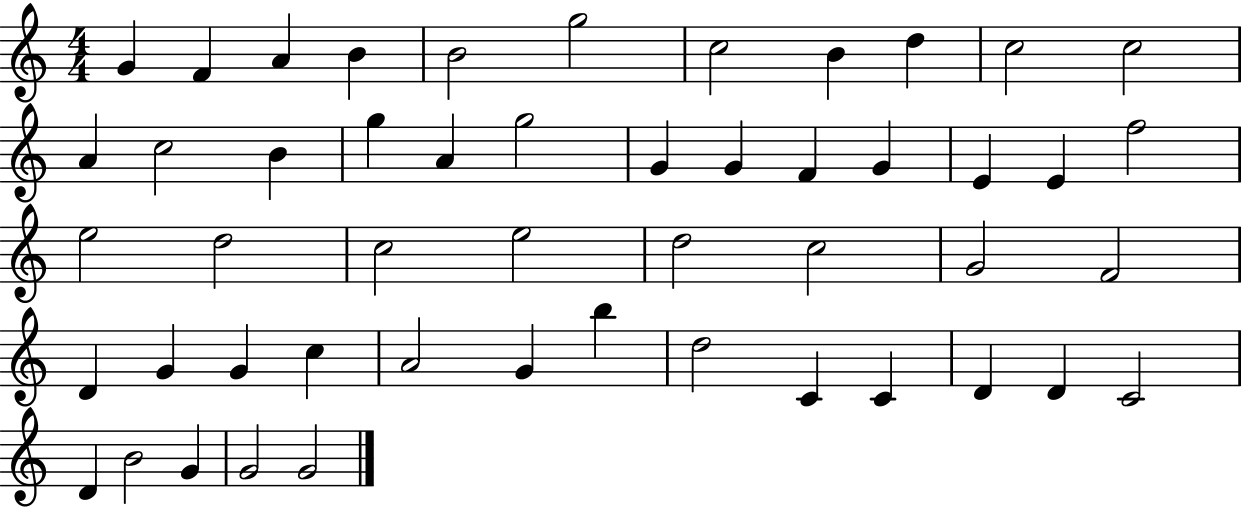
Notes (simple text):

G4/q F4/q A4/q B4/q B4/h G5/h C5/h B4/q D5/q C5/h C5/h A4/q C5/h B4/q G5/q A4/q G5/h G4/q G4/q F4/q G4/q E4/q E4/q F5/h E5/h D5/h C5/h E5/h D5/h C5/h G4/h F4/h D4/q G4/q G4/q C5/q A4/h G4/q B5/q D5/h C4/q C4/q D4/q D4/q C4/h D4/q B4/h G4/q G4/h G4/h